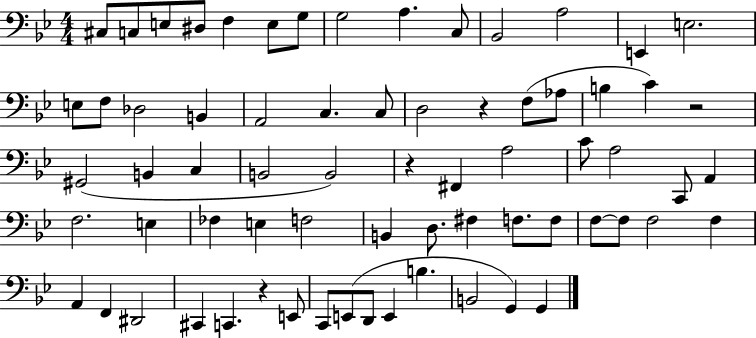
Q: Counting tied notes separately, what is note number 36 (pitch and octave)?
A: C2